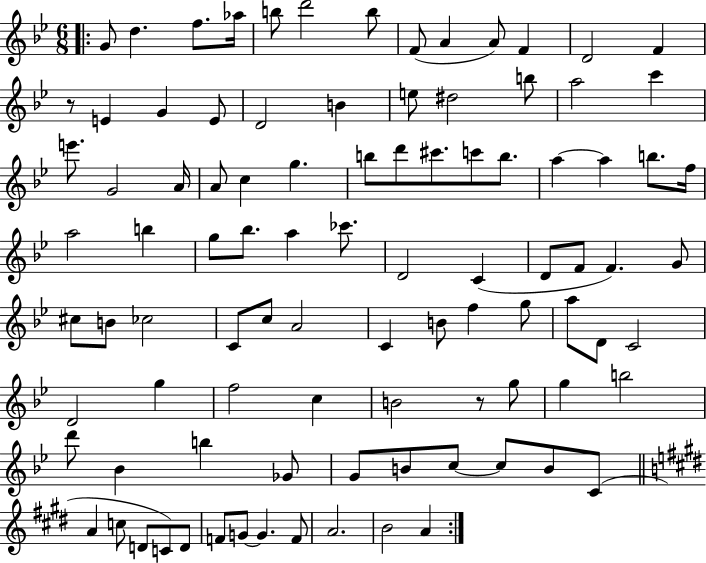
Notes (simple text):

G4/e D5/q. F5/e. Ab5/s B5/e D6/h B5/e F4/e A4/q A4/e F4/q D4/h F4/q R/e E4/q G4/q E4/e D4/h B4/q E5/e D#5/h B5/e A5/h C6/q E6/e. G4/h A4/s A4/e C5/q G5/q. B5/e D6/e C#6/e. C6/e B5/e. A5/q A5/q B5/e. F5/s A5/h B5/q G5/e Bb5/e. A5/q Cb6/e. D4/h C4/q D4/e F4/e F4/q. G4/e C#5/e B4/e Cb5/h C4/e C5/e A4/h C4/q B4/e F5/q G5/e A5/e D4/e C4/h D4/h G5/q F5/h C5/q B4/h R/e G5/e G5/q B5/h D6/e Bb4/q B5/q Gb4/e G4/e B4/e C5/e C5/e B4/e C4/e A4/q C5/e D4/e C4/e D4/e F4/e G4/e G4/q. F4/e A4/h. B4/h A4/q